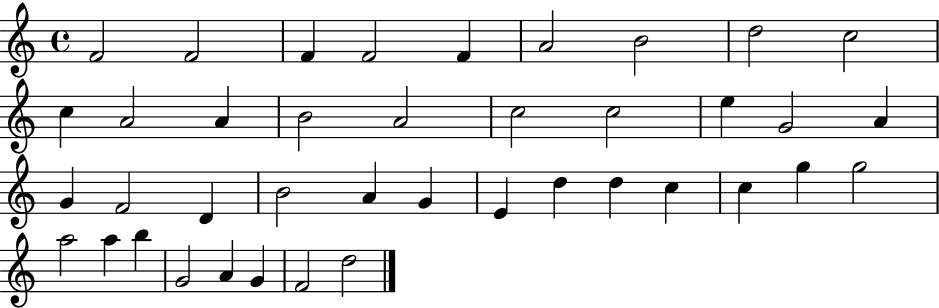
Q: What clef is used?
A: treble